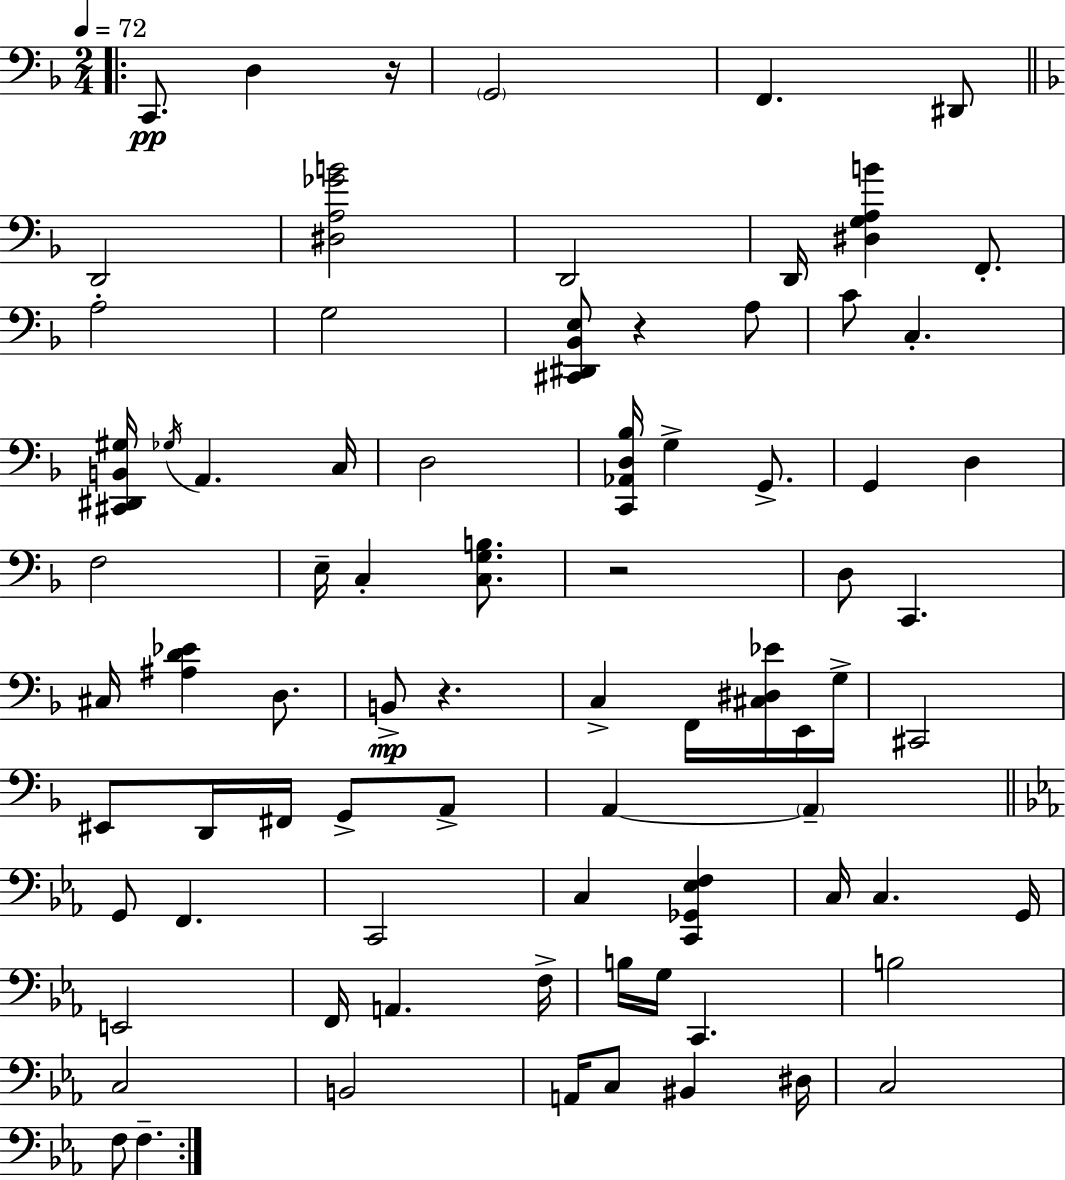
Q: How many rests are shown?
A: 4